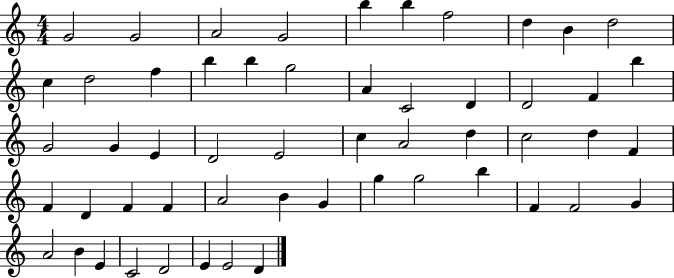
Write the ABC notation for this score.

X:1
T:
M:4/4
L:1/8
K:C
G4 G4 | A4 G4 | b2 b2 f4 | d2 B2 d4 |
c2 d4 f2 | b2 b2 g4 | A2 C4 D2 | D4 F2 b2 |
G4 G2 E2 | D4 E4 | c2 A4 d2 | c4 d2 F2 |
F2 D2 F2 F2 | A4 B2 G2 | g2 g4 b2 | F2 F4 G2 |
A4 B2 E2 | C4 D4 | E2 E4 D2 |]